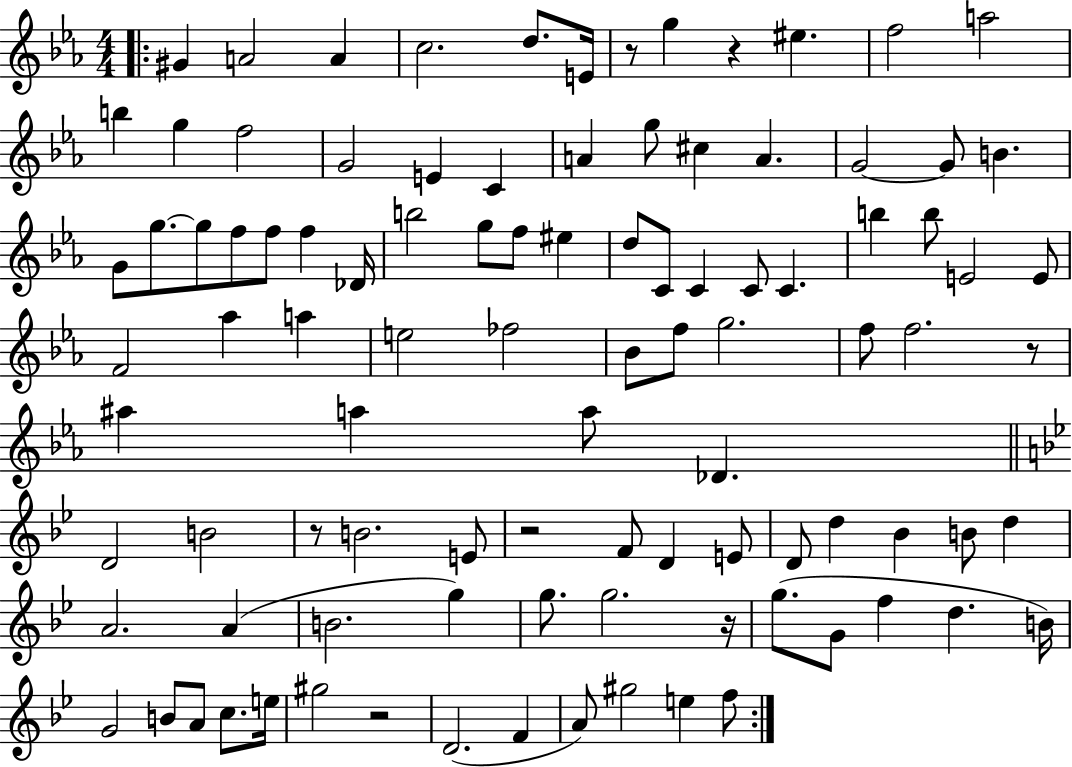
{
  \clef treble
  \numericTimeSignature
  \time 4/4
  \key ees \major
  \repeat volta 2 { \bar ".|:" gis'4 a'2 a'4 | c''2. d''8. e'16 | r8 g''4 r4 eis''4. | f''2 a''2 | \break b''4 g''4 f''2 | g'2 e'4 c'4 | a'4 g''8 cis''4 a'4. | g'2~ g'8 b'4. | \break g'8 g''8.~ g''8 f''8 f''8 f''4 des'16 | b''2 g''8 f''8 eis''4 | d''8 c'8 c'4 c'8 c'4. | b''4 b''8 e'2 e'8 | \break f'2 aes''4 a''4 | e''2 fes''2 | bes'8 f''8 g''2. | f''8 f''2. r8 | \break ais''4 a''4 a''8 des'4. | \bar "||" \break \key bes \major d'2 b'2 | r8 b'2. e'8 | r2 f'8 d'4 e'8 | d'8 d''4 bes'4 b'8 d''4 | \break a'2. a'4( | b'2. g''4) | g''8. g''2. r16 | g''8.( g'8 f''4 d''4. b'16) | \break g'2 b'8 a'8 c''8. e''16 | gis''2 r2 | d'2.( f'4 | a'8) gis''2 e''4 f''8 | \break }
}